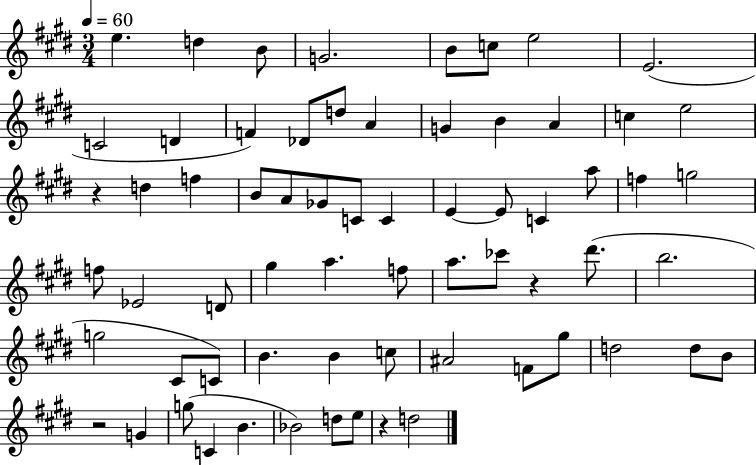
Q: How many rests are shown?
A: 4